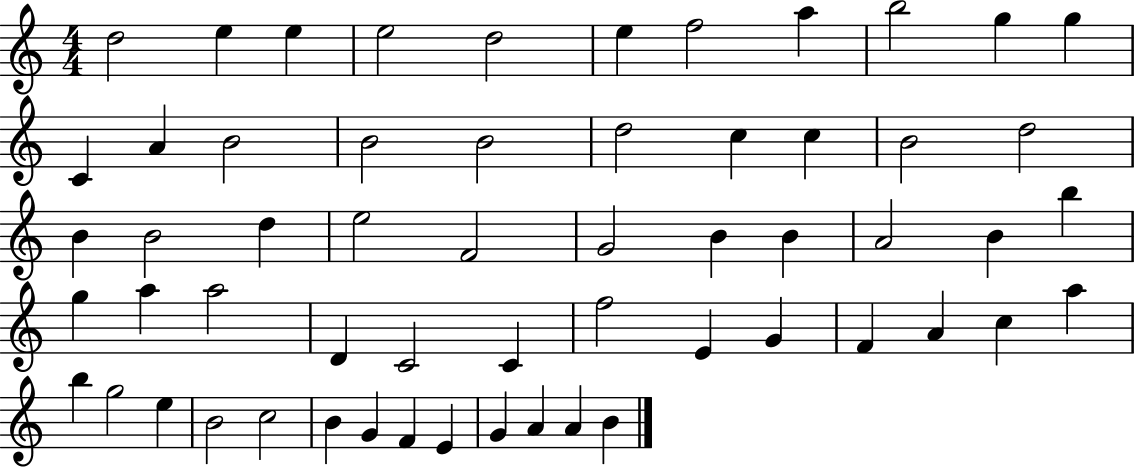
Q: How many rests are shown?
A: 0